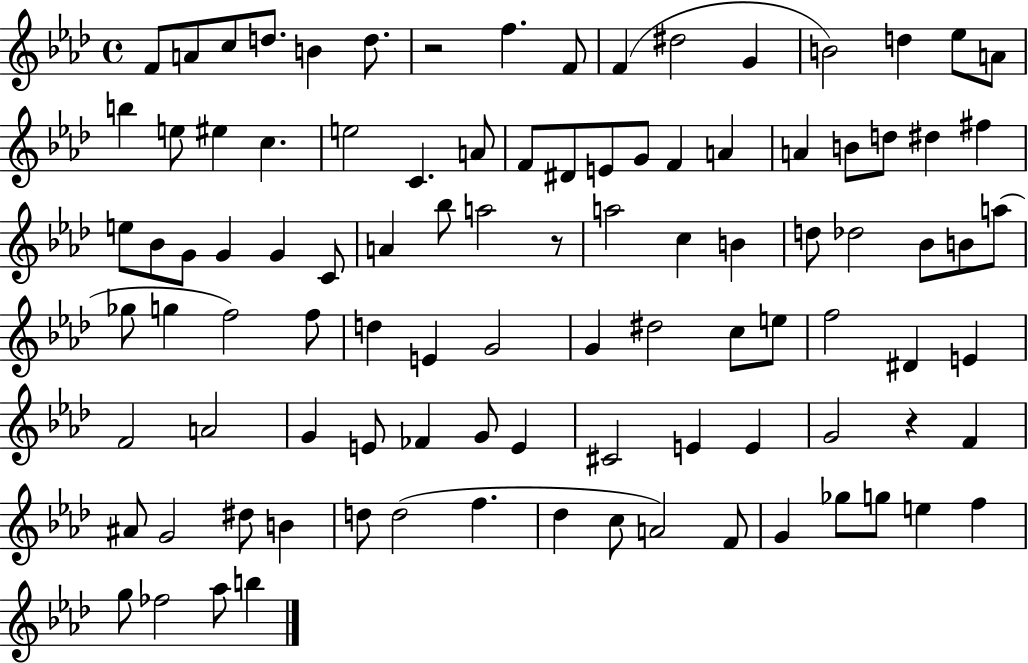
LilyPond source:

{
  \clef treble
  \time 4/4
  \defaultTimeSignature
  \key aes \major
  f'8 a'8 c''8 d''8. b'4 d''8. | r2 f''4. f'8 | f'4( dis''2 g'4 | b'2) d''4 ees''8 a'8 | \break b''4 e''8 eis''4 c''4. | e''2 c'4. a'8 | f'8 dis'8 e'8 g'8 f'4 a'4 | a'4 b'8 d''8 dis''4 fis''4 | \break e''8 bes'8 g'8 g'4 g'4 c'8 | a'4 bes''8 a''2 r8 | a''2 c''4 b'4 | d''8 des''2 bes'8 b'8 a''8( | \break ges''8 g''4 f''2) f''8 | d''4 e'4 g'2 | g'4 dis''2 c''8 e''8 | f''2 dis'4 e'4 | \break f'2 a'2 | g'4 e'8 fes'4 g'8 e'4 | cis'2 e'4 e'4 | g'2 r4 f'4 | \break ais'8 g'2 dis''8 b'4 | d''8 d''2( f''4. | des''4 c''8 a'2) f'8 | g'4 ges''8 g''8 e''4 f''4 | \break g''8 fes''2 aes''8 b''4 | \bar "|."
}